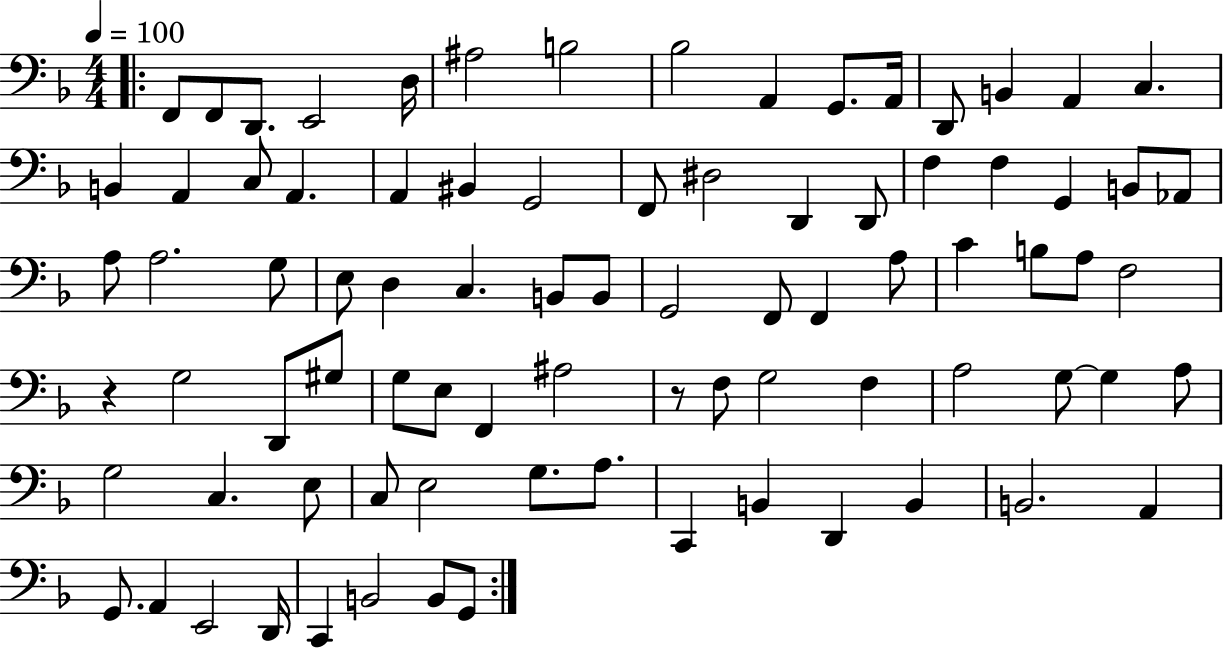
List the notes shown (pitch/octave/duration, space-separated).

F2/e F2/e D2/e. E2/h D3/s A#3/h B3/h Bb3/h A2/q G2/e. A2/s D2/e B2/q A2/q C3/q. B2/q A2/q C3/e A2/q. A2/q B#2/q G2/h F2/e D#3/h D2/q D2/e F3/q F3/q G2/q B2/e Ab2/e A3/e A3/h. G3/e E3/e D3/q C3/q. B2/e B2/e G2/h F2/e F2/q A3/e C4/q B3/e A3/e F3/h R/q G3/h D2/e G#3/e G3/e E3/e F2/q A#3/h R/e F3/e G3/h F3/q A3/h G3/e G3/q A3/e G3/h C3/q. E3/e C3/e E3/h G3/e. A3/e. C2/q B2/q D2/q B2/q B2/h. A2/q G2/e. A2/q E2/h D2/s C2/q B2/h B2/e G2/e